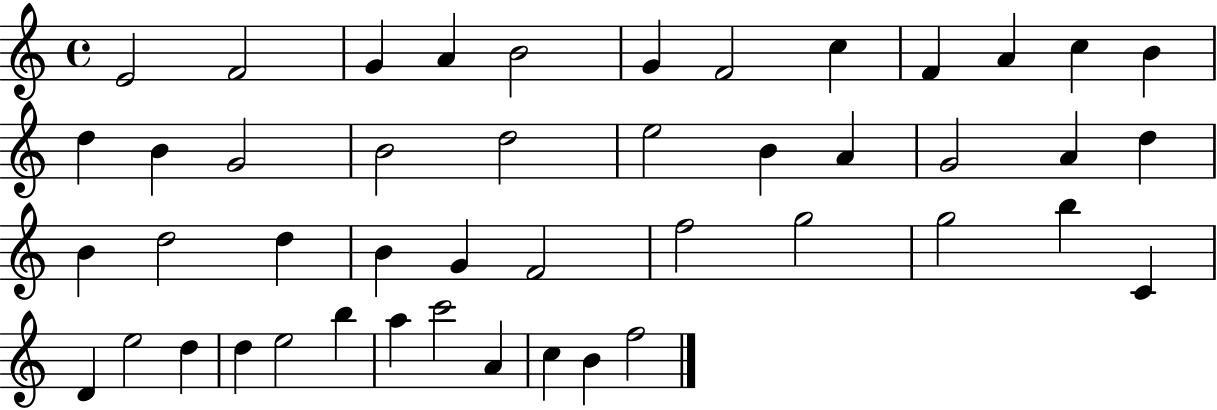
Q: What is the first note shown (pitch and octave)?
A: E4